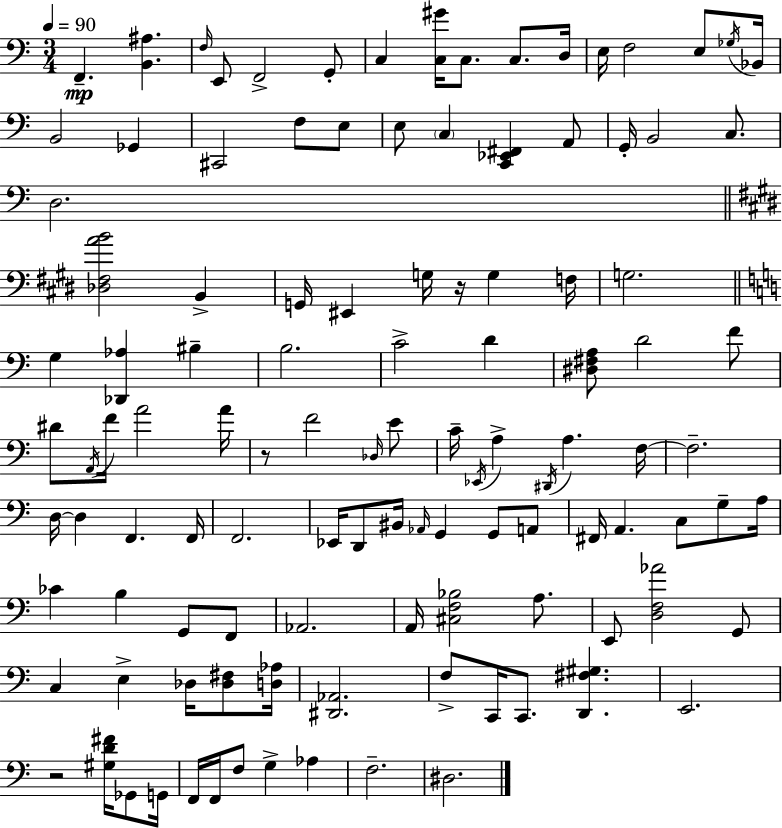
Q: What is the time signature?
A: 3/4